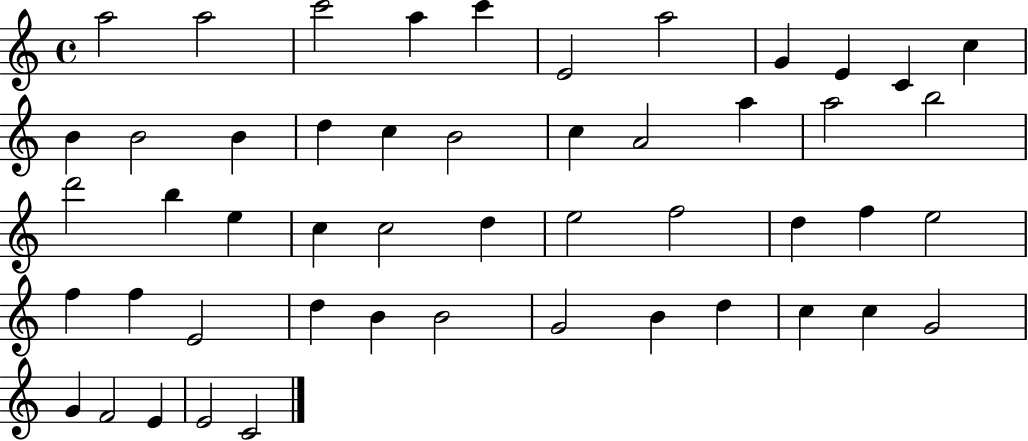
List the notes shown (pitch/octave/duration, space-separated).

A5/h A5/h C6/h A5/q C6/q E4/h A5/h G4/q E4/q C4/q C5/q B4/q B4/h B4/q D5/q C5/q B4/h C5/q A4/h A5/q A5/h B5/h D6/h B5/q E5/q C5/q C5/h D5/q E5/h F5/h D5/q F5/q E5/h F5/q F5/q E4/h D5/q B4/q B4/h G4/h B4/q D5/q C5/q C5/q G4/h G4/q F4/h E4/q E4/h C4/h